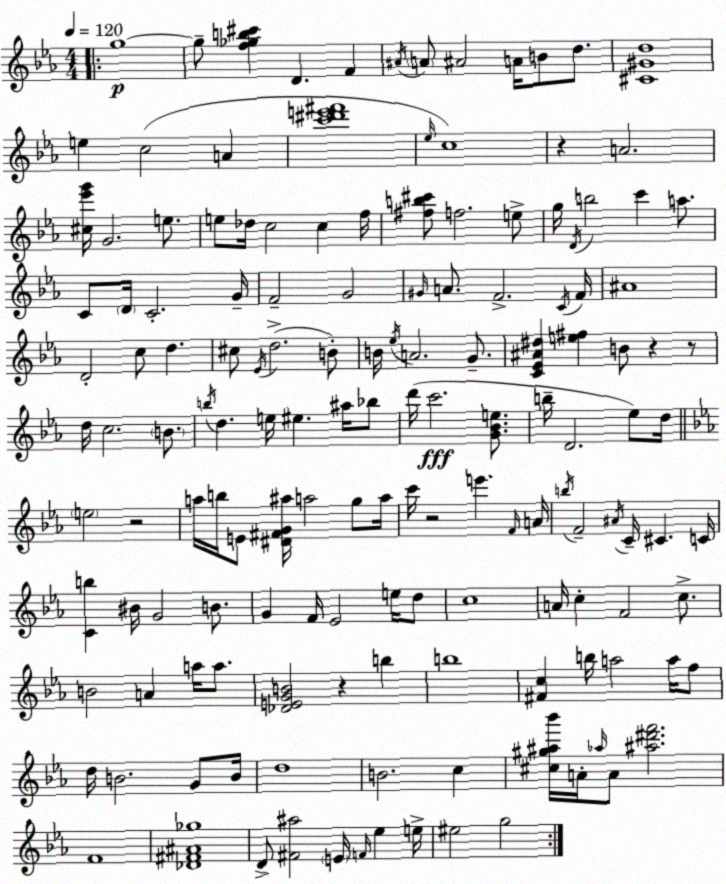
X:1
T:
M:4/4
L:1/8
Q:1/4=120
K:Cm
|: !p!g8- | !tenuto!g [f_g=b^c']2 D3 F2 | {/^A/2} =A ^A4 =A/2 =B d3/2 | [^C^Gd]8 |
=e2 (c4 =A2 | [c'^d'=e'^f']8 | {e/2} c8) | z2 =A6 |
[^ce'g']/2 G6 =e3/2 | =e _d/2 c4 c2 f/2 | [^f=b^c'] =f6 !accent!=e | g/2 {/D/2} =b4 c'2 =a3/2 |
C D/2 .C6 !tenuto!G/2 | !tenuto!F4 G4 | {^G/2} =A3/2 !accent!F6 {/C/2} F/2 | ^A8 |
.D4 c d3 | ^c {/E/2} (!accent!d6 .=B) | =B/2 {/e/2} =A6 !tenuto!G3/2 | [CE^A^d]2 [=e^f]2 =B z2 z |
d/2 c6 =B3/2 | {/=b/2} d3 =e/2 ^e3 ^a/2 _b | (d'/2 !fff!c'6 [GB=e]3/2 | !tenuto!=b/2 D6 e) d/2 ||
K:Eb
=e4 z4 | =a/2 =b/2 =E [^D^FG^a]/2 =a4 g =a/2 | c'/2 z4 =e'3 {F/2} =A/2 | {/=b/2} !tenuto!F4 {/^A/2} !tenuto!C/2 ^C3 =C/2 |
[C=b]2 ^B/2 G4 =B3/2 | G2 F/2 E4 =e/2 d | c8 | =A/2 .c2 F4 !accent!c3/2 |
=B4 =A2 =a/2 =a3/2 | [_D=EG=B]4 z2 =b2 | =b8 | [^Fc]2 =b/2 =a4 =a/2 =f |
d/2 =B6 G =B/2 | d8 | =B6 c2 | [^c^g^ab']/2 .=A/2 {_a/2} =A [^a^d'f']6 |
F8 | [_D^F^A_g]8 | !accent!D [^F^a]4 =E/2 {=F/2} _e2 !accent!=e/2 | ^e4 g4 :|